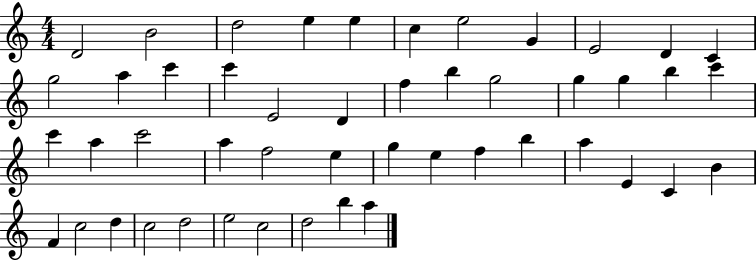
X:1
T:
M:4/4
L:1/8
K:C
D4 B4 | d4 e2 e2 | c2 e4 G2 | E4 D2 C2 |
g4 a2 c'2 | c'2 E4 D2 | f2 b2 g4 | g2 g2 b2 c'2 |
c'2 a2 c'4 | a2 f4 e2 | g2 e2 f2 b2 | a2 E2 C2 B2 |
F2 c4 d2 | c4 d4 | e4 c4 | d4 b2 a2 |]